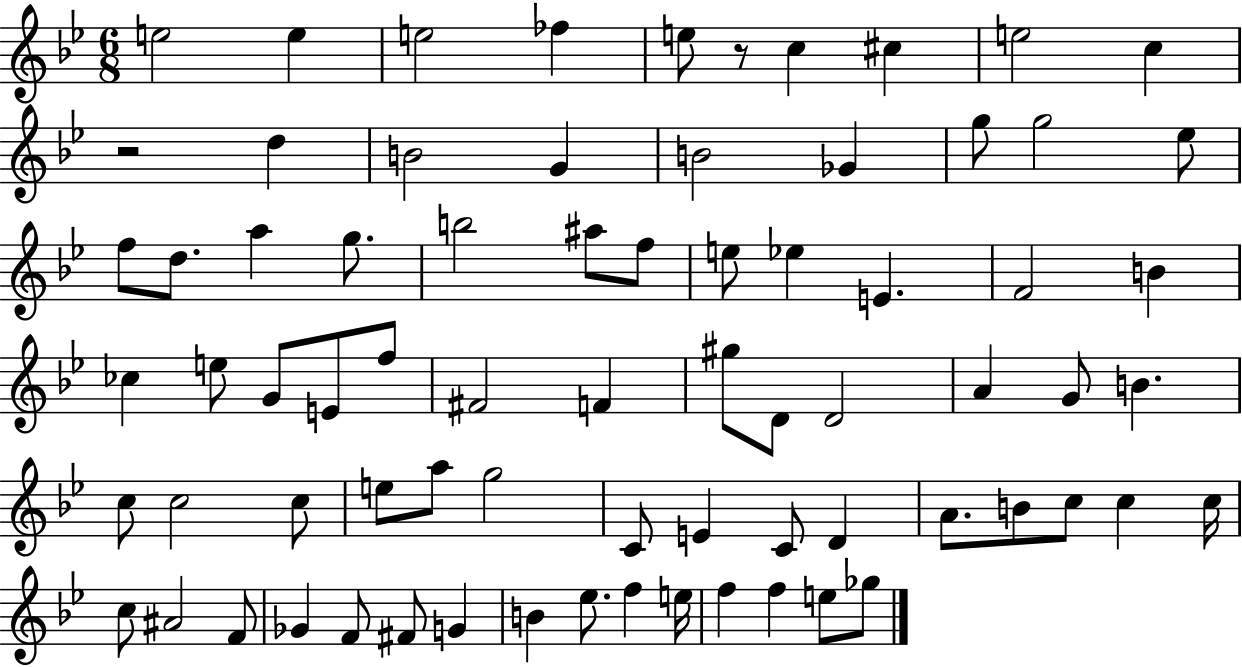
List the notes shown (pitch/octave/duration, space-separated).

E5/h E5/q E5/h Fb5/q E5/e R/e C5/q C#5/q E5/h C5/q R/h D5/q B4/h G4/q B4/h Gb4/q G5/e G5/h Eb5/e F5/e D5/e. A5/q G5/e. B5/h A#5/e F5/e E5/e Eb5/q E4/q. F4/h B4/q Cb5/q E5/e G4/e E4/e F5/e F#4/h F4/q G#5/e D4/e D4/h A4/q G4/e B4/q. C5/e C5/h C5/e E5/e A5/e G5/h C4/e E4/q C4/e D4/q A4/e. B4/e C5/e C5/q C5/s C5/e A#4/h F4/e Gb4/q F4/e F#4/e G4/q B4/q Eb5/e. F5/q E5/s F5/q F5/q E5/e Gb5/e